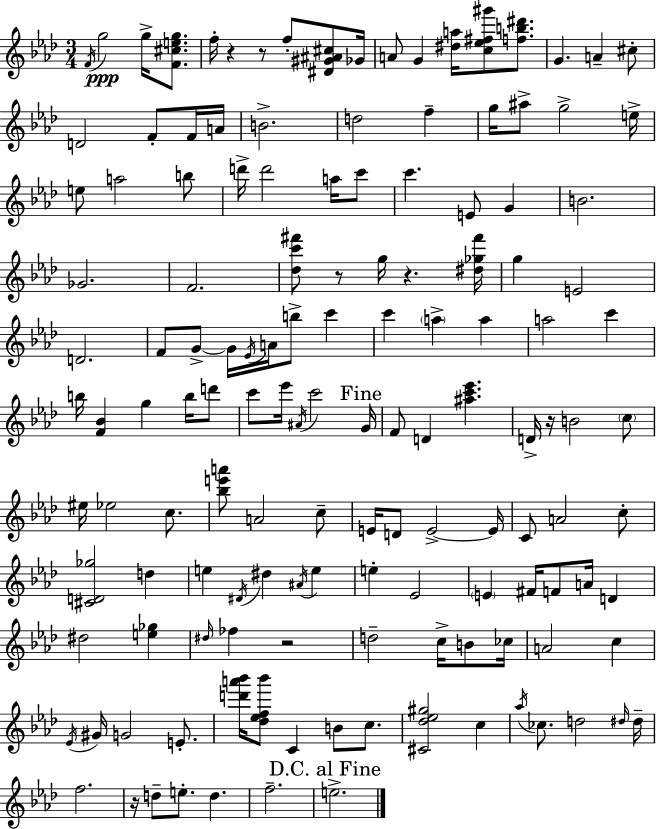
{
  \clef treble
  \numericTimeSignature
  \time 3/4
  \key f \minor
  \acciaccatura { f'16 }\ppp g''2 g''16-> <f' cis'' e'' g''>8. | f''16-. r4 r8 f''8-. <dis' gis' ais' cis''>8 ges'16 | a'8 g'4 <dis'' a''>16 <c'' ees'' fis'' gis'''>8 <f'' b'' dis'''>8. | g'4. a'4-- cis''8-. | \break d'2 f'8-. f'16 a'16 | b'2.-> | d''2 f''4-- | g''16 ais''8-> g''2-> e''16-> | \break e''8 a''2 b''8 | d'''16-> d'''2 a''16 c'''8 | c'''4. e'8 g'4 | b'2. | \break ges'2. | f'2. | <des'' c''' fis'''>8 r8 g''16 r4. <dis'' ges'' fis'''>16 | g''4 e'2 | \break d'2. | f'8 g'8->~ g'16 \acciaccatura { ees'16 } a'16 b''8-> c'''4 | c'''4 \parenthesize a''4-> a''4 | a''2 c'''4 | \break b''16 <f' bes'>4 g''4 b''16 d'''8 | c'''8 ees'''16 \acciaccatura { ais'16 } c'''2 g'16 | \once \override Score.RehearsalMark.break-visibility = #begin-of-line-invisible \once \override Score.RehearsalMark.self-alignment-X = #RIGHT \mark "Fine" f'8 d'4 <ais'' c''' ees'''>4. | d'16-> r16 b'2 \parenthesize c''8 | \break eis''16 ees''2 c''8. | <bes'' e''' a'''>8 a'2 c''8-- | e'16 d'8 e'2->~ e'16 | c'8 a'2 c''8-. | \break <cis' d' ges''>2 d''4 | e''4 \acciaccatura { dis'16 } dis''4 \acciaccatura { ais'16 } e''4 | e''4-. ees'2 | \parenthesize e'4 fis'16 f'8 a'16 d'4 | \break dis''2 <e'' ges''>4 | \grace { dis''16 } fes''4 r2 | d''2-- c''16-> b'8 ces''16 | a'2 c''4 | \break \acciaccatura { ees'16 } gis'16 g'2 e'8.-. | <d''' a''' bes'''>16 <des'' ees'' f'' bes'''>8 c'4 b'8 c''8. | <cis' des'' ees'' gis''>2 c''4 | \acciaccatura { aes''16 } ces''8. d''2 \grace { dis''16 } dis''16-- | \break f''2. | r16 d''8-- e''8.-. d''4. | f''2.-- | e''2.-> | \break \once \override Score.RehearsalMark.break-visibility = #begin-of-line-invisible \once \override Score.RehearsalMark.self-alignment-X = #RIGHT \mark "D.C. al Fine" \bar "|."
}